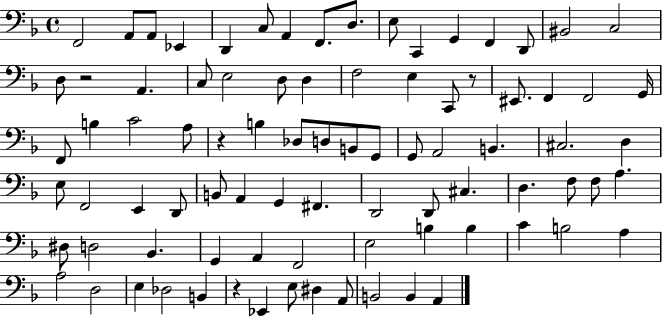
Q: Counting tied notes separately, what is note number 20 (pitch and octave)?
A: E3